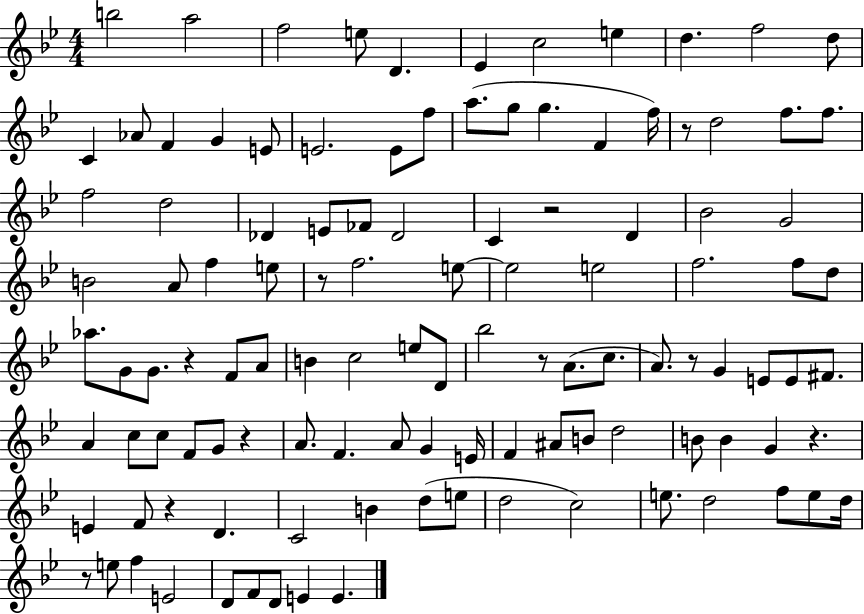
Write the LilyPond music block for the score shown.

{
  \clef treble
  \numericTimeSignature
  \time 4/4
  \key bes \major
  b''2 a''2 | f''2 e''8 d'4. | ees'4 c''2 e''4 | d''4. f''2 d''8 | \break c'4 aes'8 f'4 g'4 e'8 | e'2. e'8 f''8 | a''8.( g''8 g''4. f'4 f''16) | r8 d''2 f''8. f''8. | \break f''2 d''2 | des'4 e'8 fes'8 des'2 | c'4 r2 d'4 | bes'2 g'2 | \break b'2 a'8 f''4 e''8 | r8 f''2. e''8~ | e''2 e''2 | f''2. f''8 d''8 | \break aes''8. g'8 g'8. r4 f'8 a'8 | b'4 c''2 e''8 d'8 | bes''2 r8 a'8.( c''8. | a'8.) r8 g'4 e'8 e'8 fis'8. | \break a'4 c''8 c''8 f'8 g'8 r4 | a'8. f'4. a'8 g'4 e'16 | f'4 ais'8 b'8 d''2 | b'8 b'4 g'4 r4. | \break e'4 f'8 r4 d'4. | c'2 b'4 d''8( e''8 | d''2 c''2) | e''8. d''2 f''8 e''8 d''16 | \break r8 e''8 f''4 e'2 | d'8 f'8 d'8 e'4 e'4. | \bar "|."
}